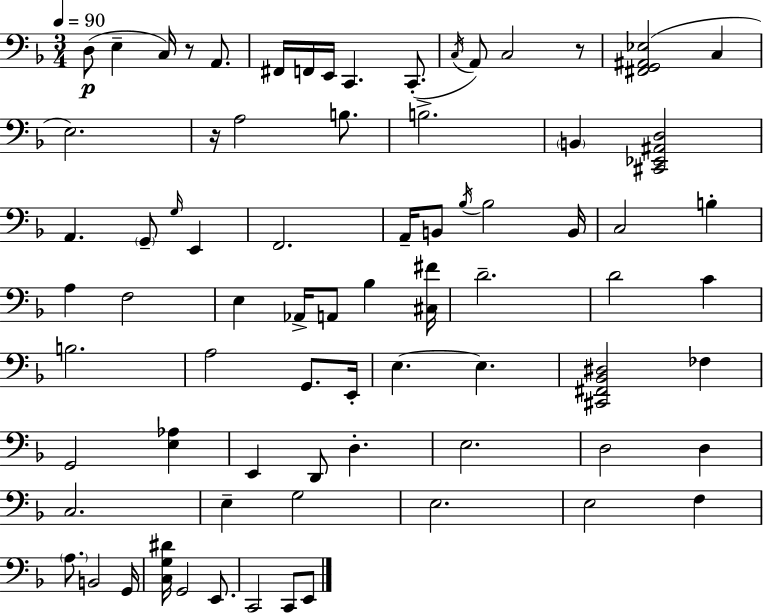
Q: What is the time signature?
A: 3/4